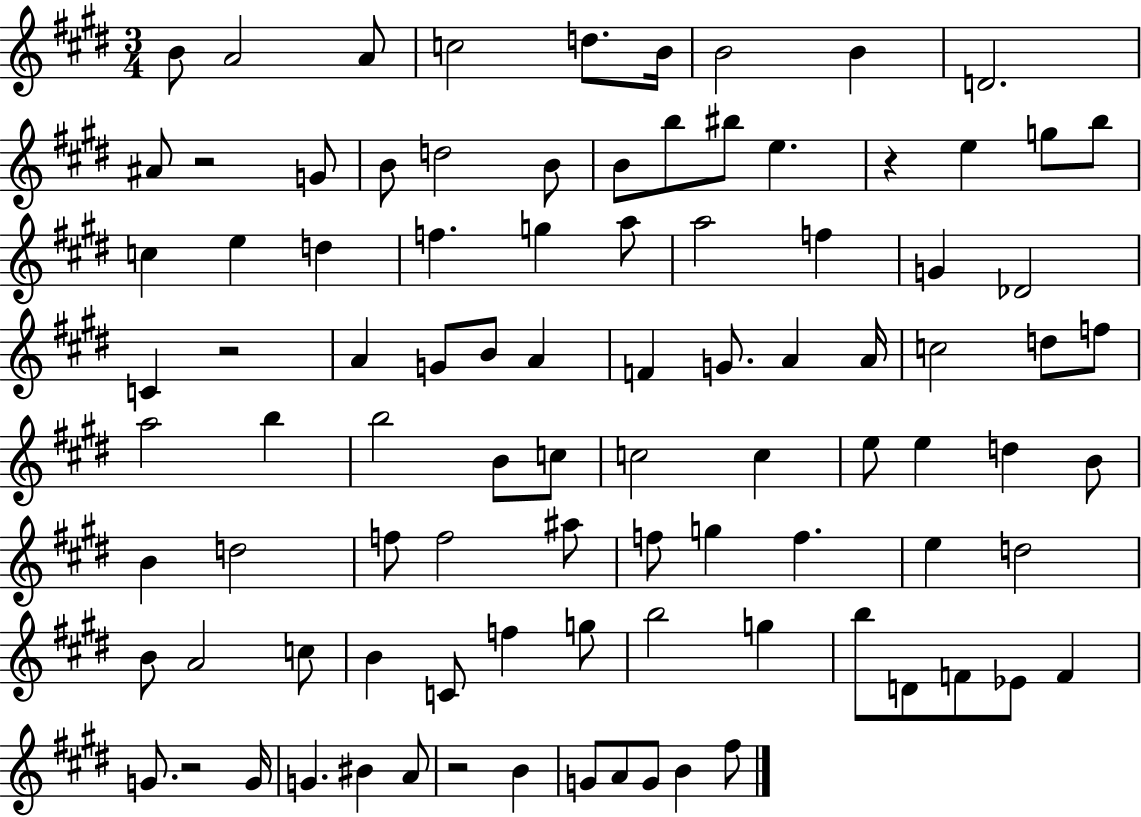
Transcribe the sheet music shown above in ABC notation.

X:1
T:
M:3/4
L:1/8
K:E
B A4 A | =c4 =d3/2 B/2 | B4 B2 | =D6 |
^A z4 =G | B =d4 B | B b ^b e3 | z2 e2 =g b |
=c2 e2 =d2 | =f3 =g2 a | a4 =f2 | =G2 _D4 |
=C2 z4 | A2 =G B A2 | =F2 =G3/2 A2 A/2 | =c4 =d =f |
a4 b2 | b4 B =c | =c4 =c2 | e e2 =d2 B |
B2 =d4 | =f =f4 ^a | =f =g2 =f3 | e2 =d4 |
B A4 =c | B2 =C =f2 =g | b4 =g2 | b =D =F _E =F2 |
=G3/2 z4 =G/2 | =G3 ^B2 A | z4 B2 | =G A =G B2 f |]